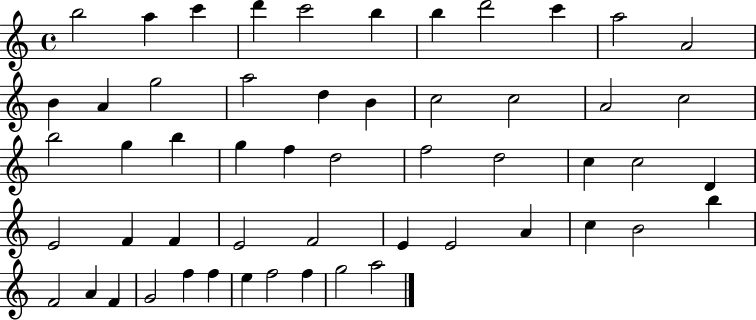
B5/h A5/q C6/q D6/q C6/h B5/q B5/q D6/h C6/q A5/h A4/h B4/q A4/q G5/h A5/h D5/q B4/q C5/h C5/h A4/h C5/h B5/h G5/q B5/q G5/q F5/q D5/h F5/h D5/h C5/q C5/h D4/q E4/h F4/q F4/q E4/h F4/h E4/q E4/h A4/q C5/q B4/h B5/q F4/h A4/q F4/q G4/h F5/q F5/q E5/q F5/h F5/q G5/h A5/h